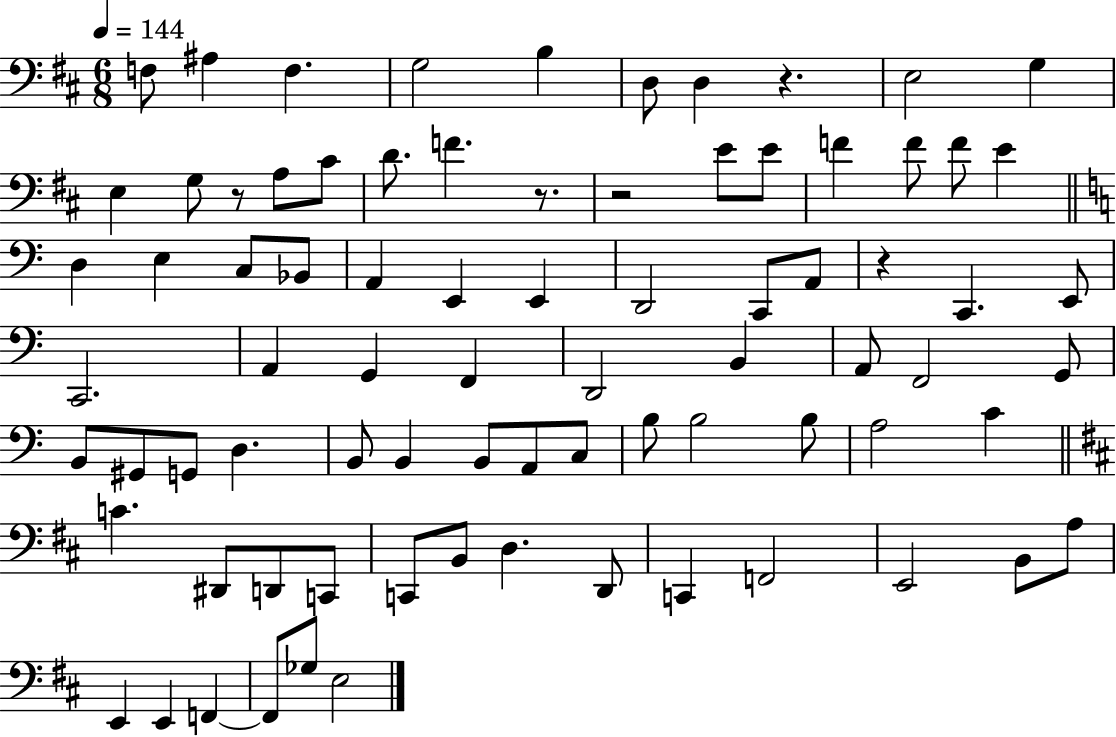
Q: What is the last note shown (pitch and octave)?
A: E3